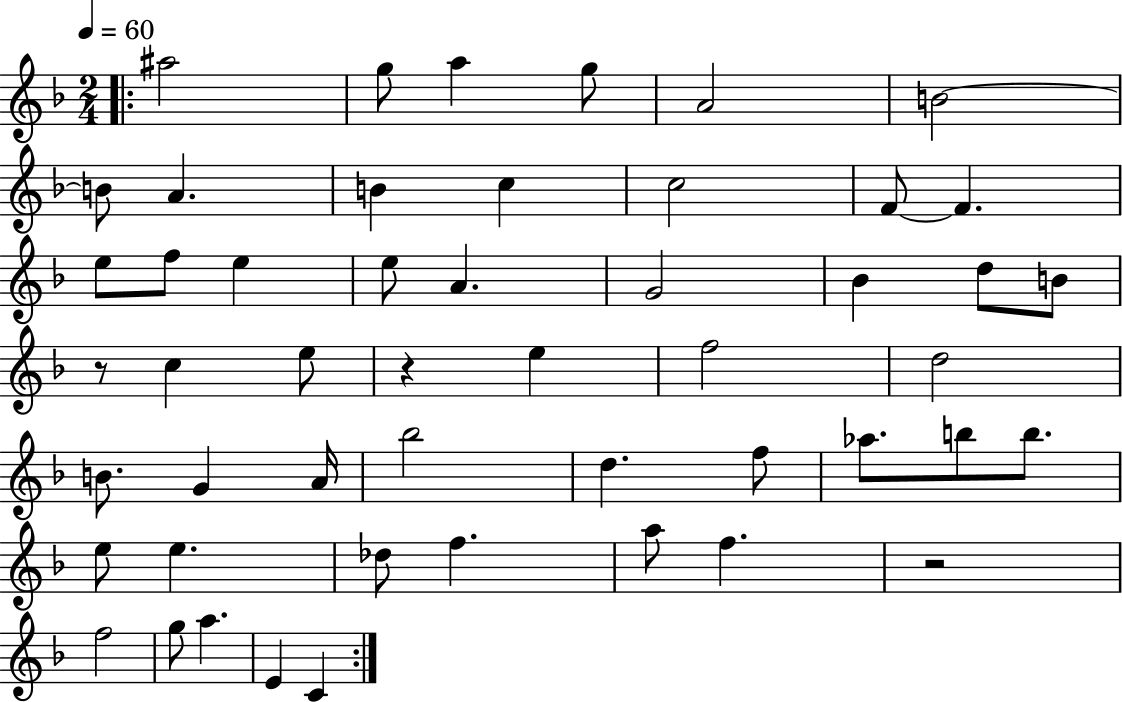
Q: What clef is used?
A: treble